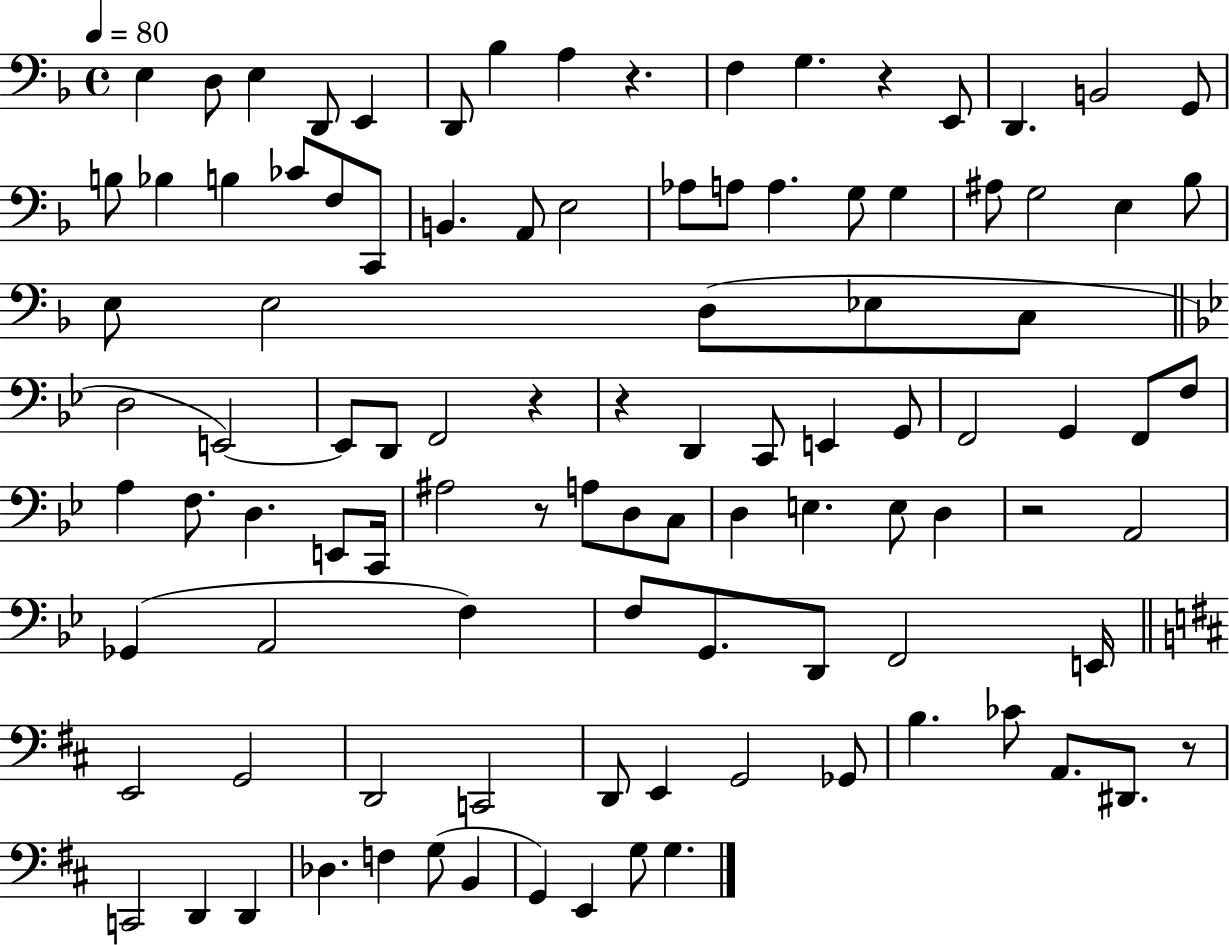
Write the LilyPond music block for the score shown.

{
  \clef bass
  \time 4/4
  \defaultTimeSignature
  \key f \major
  \tempo 4 = 80
  e4 d8 e4 d,8 e,4 | d,8 bes4 a4 r4. | f4 g4. r4 e,8 | d,4. b,2 g,8 | \break b8 bes4 b4 ces'8 f8 c,8 | b,4. a,8 e2 | aes8 a8 a4. g8 g4 | ais8 g2 e4 bes8 | \break e8 e2 d8( ees8 c8 | \bar "||" \break \key bes \major d2 e,2~) | e,8 d,8 f,2 r4 | r4 d,4 c,8 e,4 g,8 | f,2 g,4 f,8 f8 | \break a4 f8. d4. e,8 c,16 | ais2 r8 a8 d8 c8 | d4 e4. e8 d4 | r2 a,2 | \break ges,4( a,2 f4) | f8 g,8. d,8 f,2 e,16 | \bar "||" \break \key b \minor e,2 g,2 | d,2 c,2 | d,8 e,4 g,2 ges,8 | b4. ces'8 a,8. dis,8. r8 | \break c,2 d,4 d,4 | des4. f4 g8( b,4 | g,4) e,4 g8 g4. | \bar "|."
}